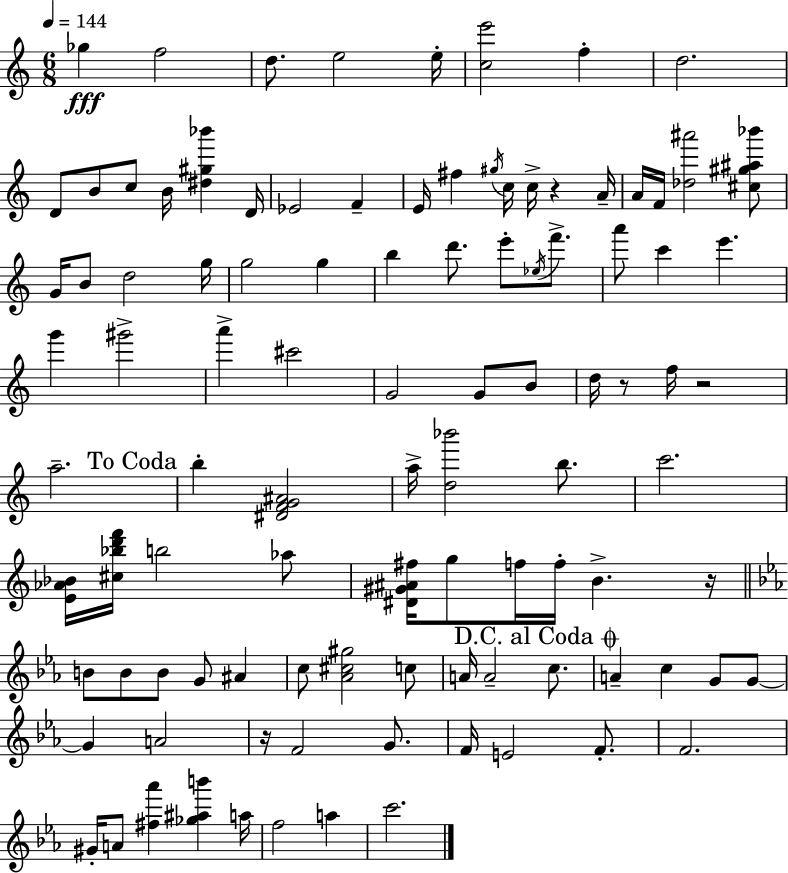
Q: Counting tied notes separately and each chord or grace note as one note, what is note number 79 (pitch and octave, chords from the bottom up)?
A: G4